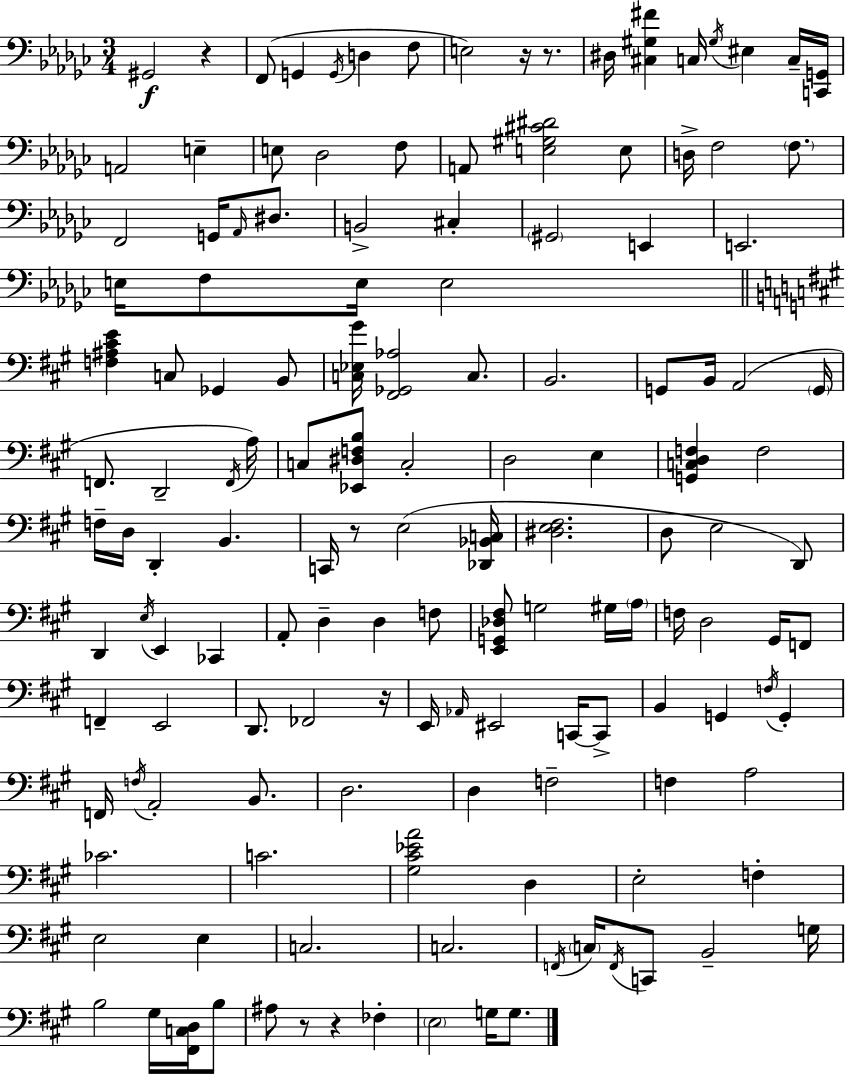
{
  \clef bass
  \numericTimeSignature
  \time 3/4
  \key ees \minor
  gis,2\f r4 | f,8( g,4 \acciaccatura { g,16 } d4 f8 | e2) r16 r8. | dis16 <cis gis fis'>4 c16 \acciaccatura { gis16 } eis4 c16-- <c, g,>16 | \break a,2 e4-- | e8 des2 f8 | a,8 <e gis cis' dis'>2 e8 | d16-> f2 \parenthesize f8. | \break f,2 g,16 \grace { aes,16 } dis8. | b,2-> cis4-. | \parenthesize gis,2 e,4 | e,2. | \break e16 f8 e16 e2 | \bar "||" \break \key a \major <f ais cis' e'>4 c8 ges,4 b,8 | <c ees gis'>16 <fis, ges, aes>2 c8. | b,2. | g,8 b,16 a,2( \parenthesize g,16 | \break f,8. d,2-- \acciaccatura { f,16 }) a16 | c8 <ees, dis f b>8 c2-. | d2 e4 | <g, c d f>4 f2 | \break f16-- d16 d,4-. b,4. | c,16 r8 e2( <des, bes, c>16 | <dis e fis>2. | d8 e2 d,8) | \break d,4 \acciaccatura { e16 } e,4 ces,4 | a,8-. d4-- d4 f8 | <e, g, des fis>8 g2 gis16 \parenthesize a16 | f16 d2 gis,16 f,8 | \break f,4-- e,2 | d,8. fes,2 r16 | e,16 \grace { aes,16 } eis,2 c,16~ c,8-> | b,4 g,4 \acciaccatura { f16 } g,4-. | \break f,16 \acciaccatura { f16 } a,2-. b,8. | d2. | d4 f2-- | f4 a2 | \break ces'2. | c'2. | <gis cis' ees' a'>2 d4 | e2-. f4-. | \break e2 e4 | c2. | c2. | \acciaccatura { f,16 } \parenthesize c16 \acciaccatura { f,16 } c,8 b,2-- g16 | \break b2 gis16 <fis, c d>16 b8 | ais8 r8 r4 fes4-. | \parenthesize e2 g16 g8. | \bar "|."
}